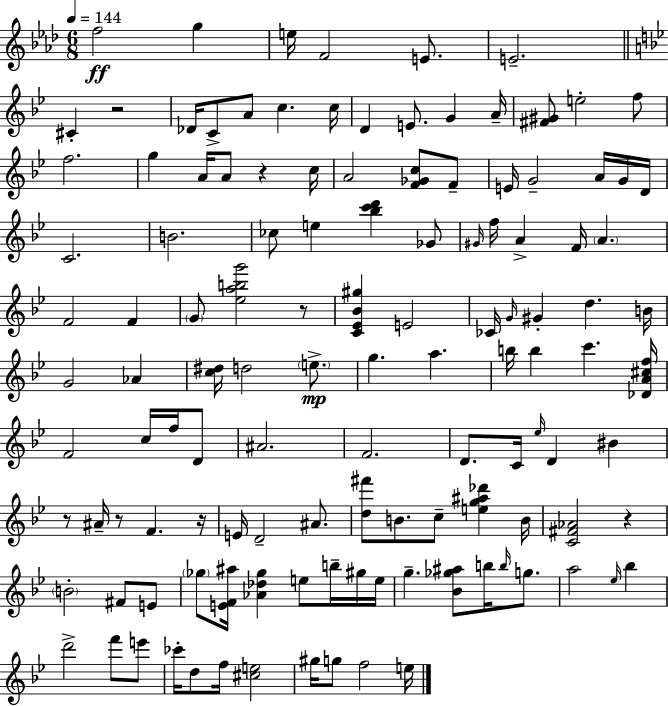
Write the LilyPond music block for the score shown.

{
  \clef treble
  \numericTimeSignature
  \time 6/8
  \key f \minor
  \tempo 4 = 144
  f''2\ff g''4 | e''16 f'2 e'8. | e'2.-- | \bar "||" \break \key g \minor cis'4-. r2 | des'16 c'8-> a'8 c''4. c''16 | d'4 e'8. g'4 a'16-- | <fis' gis'>8 e''2-. f''8 | \break f''2. | g''4 a'16 a'8 r4 c''16 | a'2 <f' ges' c''>8 f'8-- | e'16 g'2-- a'16 g'16 d'16 | \break c'2. | b'2. | ces''8 e''4 <bes'' c''' d'''>4 ges'8 | \grace { gis'16 } f''16 a'4-> f'16 \parenthesize a'4. | \break f'2 f'4 | \parenthesize g'8 <ees'' a'' b'' g'''>2 r8 | <c' ees' bes' gis''>4 e'2 | ces'16 \grace { g'16 } gis'4-. d''4. b'16 | \break g'2 aes'4 | <c'' dis''>16 d''2 \parenthesize e''8.->\mp | g''4. a''4. | b''16 b''4 c'''4. <des' a' cis'' f''>16 | \break f'2 c''16 f''16 d'8 | ais'2. | f'2. | d'8. c'16 \grace { ees''16 } d'4 bis'4 | \break r8 ais'16-- r8 f'4. r16 | e'16 d'2-- ais'8. | <d'' fis'''>8 b'8. c''8-- <e'' g'' ais'' des'''>4 b'16 | <c' fis' aes'>2 r4 | \break \parenthesize b'2-. fis'8 e'8 | \parenthesize ges''8 <e' f' ais''>16 <aes' des'' ges''>4 e''8 b''16-- gis''16 e''16 | g''4.-- <bes' ges'' ais''>8 b''16 \grace { b''16 } g''8. | a''2 \grace { ees''16 } bes''4 | \break d'''2-> f'''8 e'''8 | ces'''16-. d''8 f''16 <cis'' e''>2 | gis''16 g''8 f''2 e''16 | \bar "|."
}